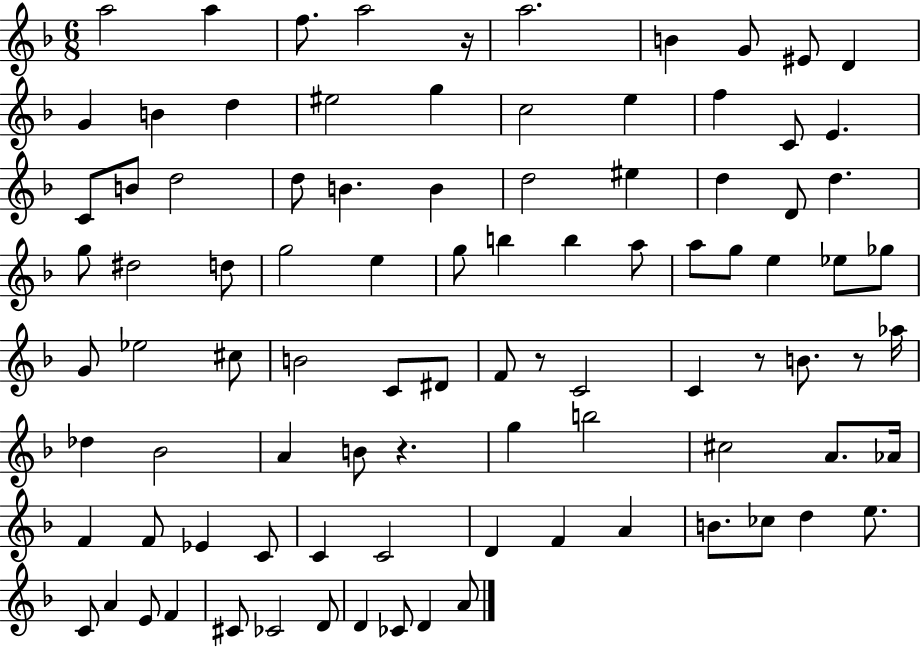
A5/h A5/q F5/e. A5/h R/s A5/h. B4/q G4/e E#4/e D4/q G4/q B4/q D5/q E#5/h G5/q C5/h E5/q F5/q C4/e E4/q. C4/e B4/e D5/h D5/e B4/q. B4/q D5/h E#5/q D5/q D4/e D5/q. G5/e D#5/h D5/e G5/h E5/q G5/e B5/q B5/q A5/e A5/e G5/e E5/q Eb5/e Gb5/e G4/e Eb5/h C#5/e B4/h C4/e D#4/e F4/e R/e C4/h C4/q R/e B4/e. R/e Ab5/s Db5/q Bb4/h A4/q B4/e R/q. G5/q B5/h C#5/h A4/e. Ab4/s F4/q F4/e Eb4/q C4/e C4/q C4/h D4/q F4/q A4/q B4/e. Cb5/e D5/q E5/e. C4/e A4/q E4/e F4/q C#4/e Cb4/h D4/e D4/q Cb4/e D4/q A4/e